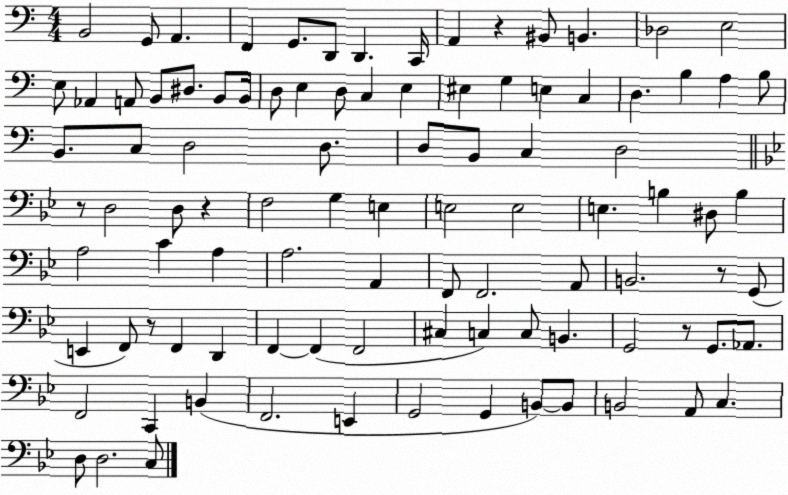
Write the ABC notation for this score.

X:1
T:
M:4/4
L:1/8
K:C clef=bass
B,,4 G,, A,,3 | F,,2 G,,3/2 D,, D,,3 C,,/2 | A,,2 z2 ^B,, =B,,3 | _D,4 E,4 |
E, _A,,2 =A,, B,, ^D,3/2 B,, B,,/2 | D, E,2 D, C,2 E,2 | ^E,2 G,2 =E,2 C,2 | D,3 B,2 A,2 B, |
B,,3/2 C, D,4 D,3/2 | D, B,, C,2 D,4 ||
K:Bb clef=bass
z D,4 D, z2 | F,4 G,2 =E,2 | =E,4 =E,4 | =E,3 =B,2 ^D, =B,2 |
A,4 C2 A,2 | A,6 A,,2 | F,, F,,6 A,, | =B,,6 z (G,, |
=E,,2 F,,) z F,,2 D,,2 | F,,2- (F,,2 F,,4 | ^C,2 =C,2) =C, =B,,3 | G,,4 z G,,3/2 _A,,3/2 |
F,,4 C,,2 (=B,,2 | F,,6 =E,,2 | G,,4 G,,2 =B,,-) =B,, | =B,,4 A,, C,3 |
D, D,6 C, |]